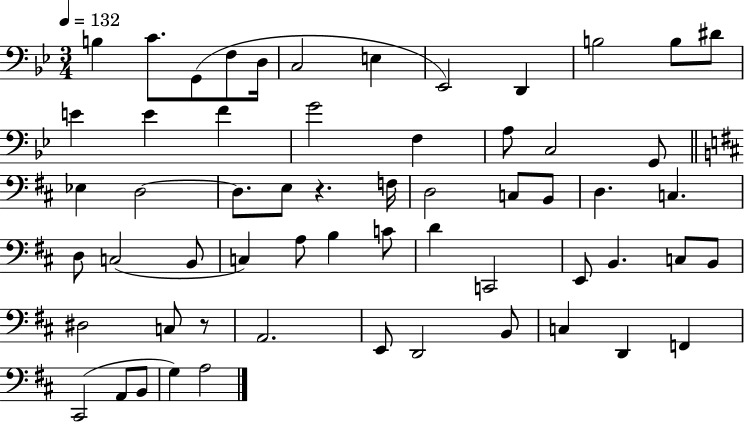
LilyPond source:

{
  \clef bass
  \numericTimeSignature
  \time 3/4
  \key bes \major
  \tempo 4 = 132
  b4 c'8. g,8( f8 d16 | c2 e4 | ees,2) d,4 | b2 b8 dis'8 | \break e'4 e'4 f'4 | g'2 f4 | a8 c2 g,8 | \bar "||" \break \key b \minor ees4 d2~ | d8. e8 r4. f16 | d2 c8 b,8 | d4. c4. | \break d8 c2( b,8 | c4) a8 b4 c'8 | d'4 c,2 | e,8 b,4. c8 b,8 | \break dis2 c8 r8 | a,2. | e,8 d,2 b,8 | c4 d,4 f,4 | \break cis,2( a,8 b,8 | g4) a2 | \bar "|."
}